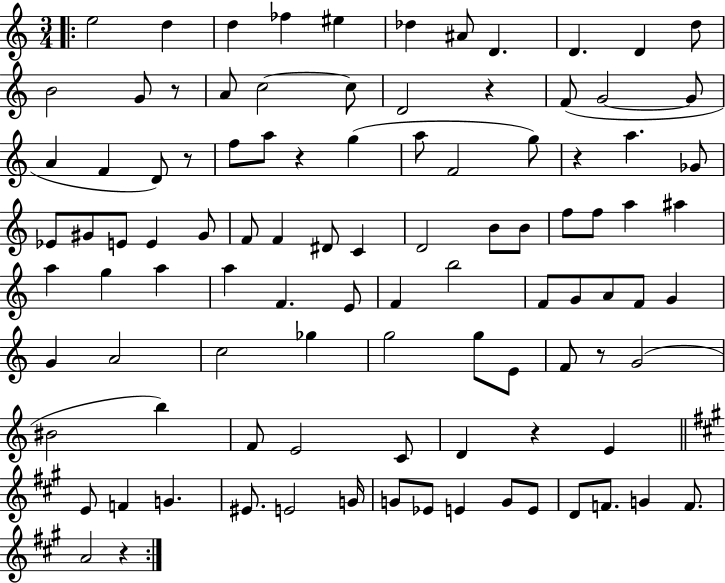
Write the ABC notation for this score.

X:1
T:
M:3/4
L:1/8
K:C
|: e4 d2 | d2 _f2 ^e2 | _d2 ^A =D3 | D3 D2 d |
B4 G z | A c4- c | D4 z2 | (F G4- G |
A2 F2 D) z | f a z2 (g2 | a F4 g) | z2 a3 _G |
_E ^G =E =E2 ^G | F F2 ^D C2 | D4 B B | f f a2 ^a2 |
a2 g2 a2 | a2 F3 E | F2 b4 | F G A F G2 |
G2 A4 | c4 _g2 | g4 g E | F z (G4 |
^B4 =b2) | F E4 C | D2 z2 E2 ||
K:A
E =F2 =G3 | ^E3/2 =E4 =G/2 | =G _E =E2 =G =E | D =F3/2 =G2 =F3/2 |
A4 z2 :|